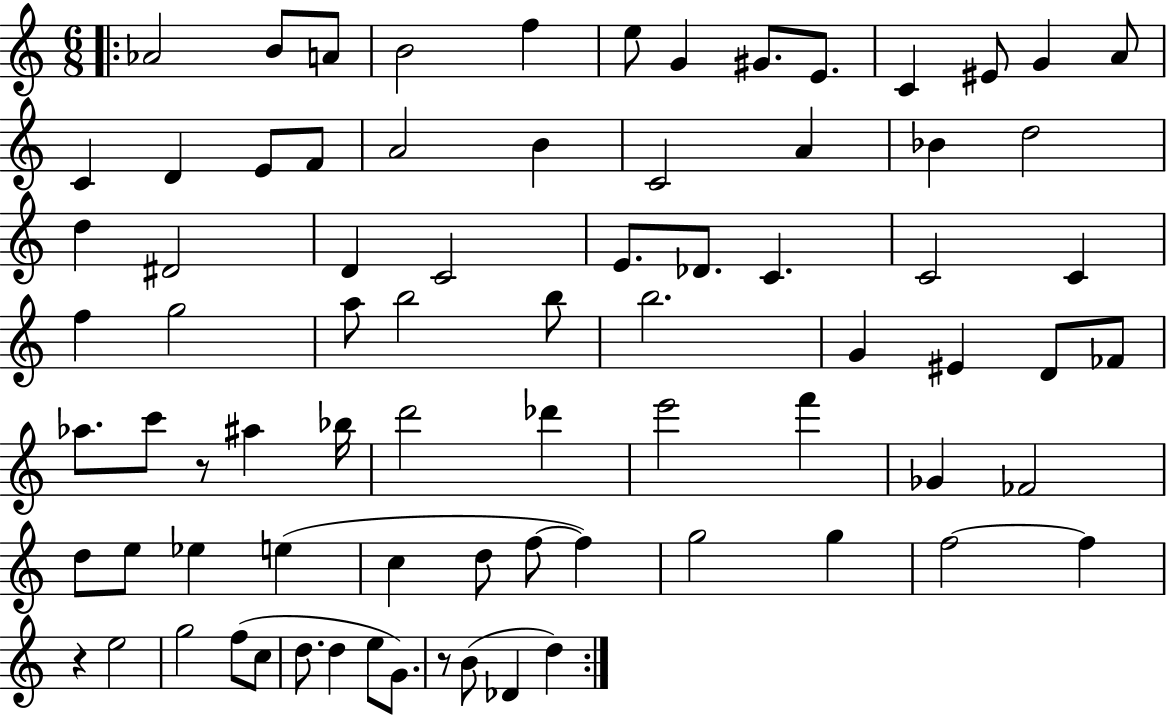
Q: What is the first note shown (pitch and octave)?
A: Ab4